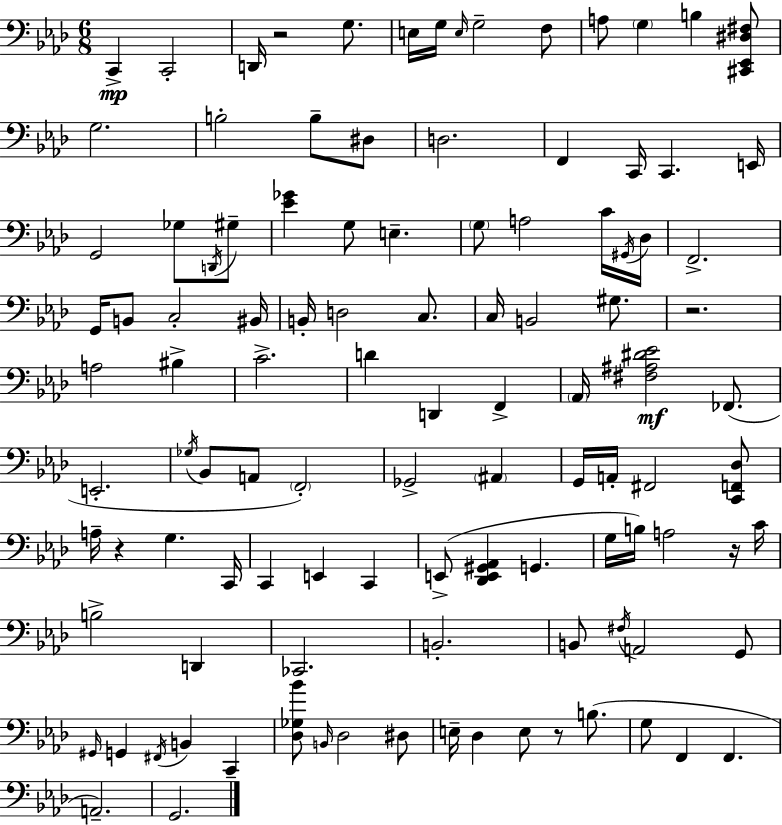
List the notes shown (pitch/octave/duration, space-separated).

C2/q C2/h D2/s R/h G3/e. E3/s G3/s {E3/s} G3/h F3/e A3/e G3/q B3/q [C#2,Eb2,D#3,F#3]/e G3/h. B3/h B3/e D#3/e D3/h. F2/q C2/s C2/q. E2/s G2/h Gb3/e {D2/s} G#3/e [Eb4,Gb4]/q G3/e E3/q. G3/e A3/h C4/s {G#2/s} Db3/s F2/h. G2/s B2/e C3/h B#2/s B2/s D3/h C3/e. C3/s B2/h G#3/e. R/h. A3/h B#3/q C4/h. D4/q D2/q F2/q Ab2/s [F#3,A#3,D#4,Eb4]/h Fb2/e. E2/h. {Gb3/s} Bb2/e A2/e F2/h Gb2/h A#2/q G2/s A2/s F#2/h [C2,F2,Db3]/e A3/s R/q G3/q. C2/s C2/q E2/q C2/q E2/e [Db2,E2,G#2,Ab2]/q G2/q. G3/s B3/s A3/h R/s C4/s B3/h D2/q Cb2/h. B2/h. B2/e {F#3/s} A2/h G2/e {G#2/s} G2/q {F#2/s} B2/q C2/q [Db3,Gb3,Bb4]/e {B2/s} Db3/h D#3/e E3/s Db3/q E3/e R/e B3/e. G3/e F2/q F2/q. A2/h. G2/h.